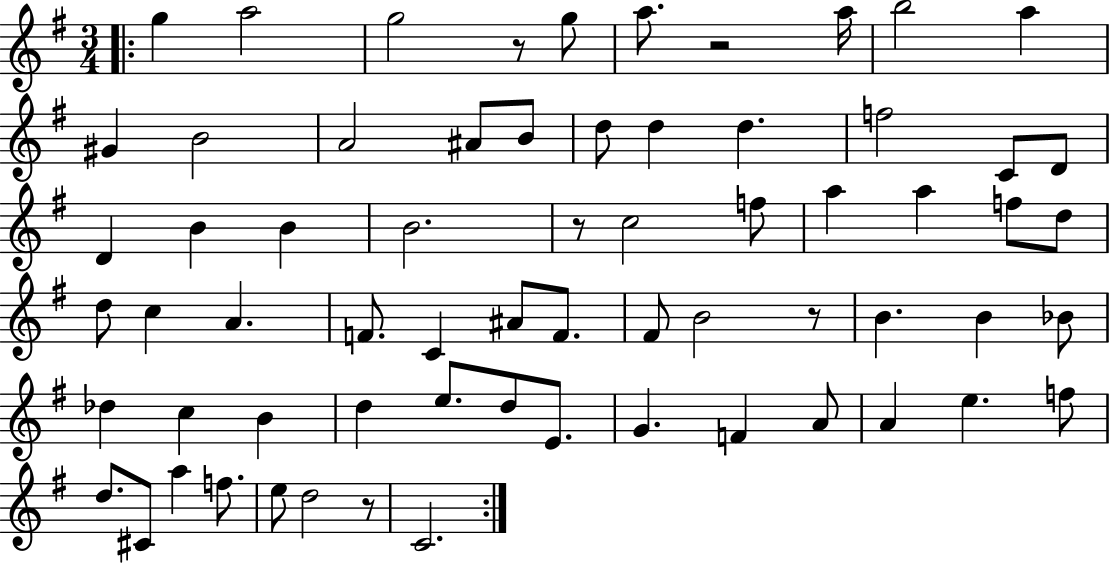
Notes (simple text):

G5/q A5/h G5/h R/e G5/e A5/e. R/h A5/s B5/h A5/q G#4/q B4/h A4/h A#4/e B4/e D5/e D5/q D5/q. F5/h C4/e D4/e D4/q B4/q B4/q B4/h. R/e C5/h F5/e A5/q A5/q F5/e D5/e D5/e C5/q A4/q. F4/e. C4/q A#4/e F4/e. F#4/e B4/h R/e B4/q. B4/q Bb4/e Db5/q C5/q B4/q D5/q E5/e. D5/e E4/e. G4/q. F4/q A4/e A4/q E5/q. F5/e D5/e. C#4/e A5/q F5/e. E5/e D5/h R/e C4/h.